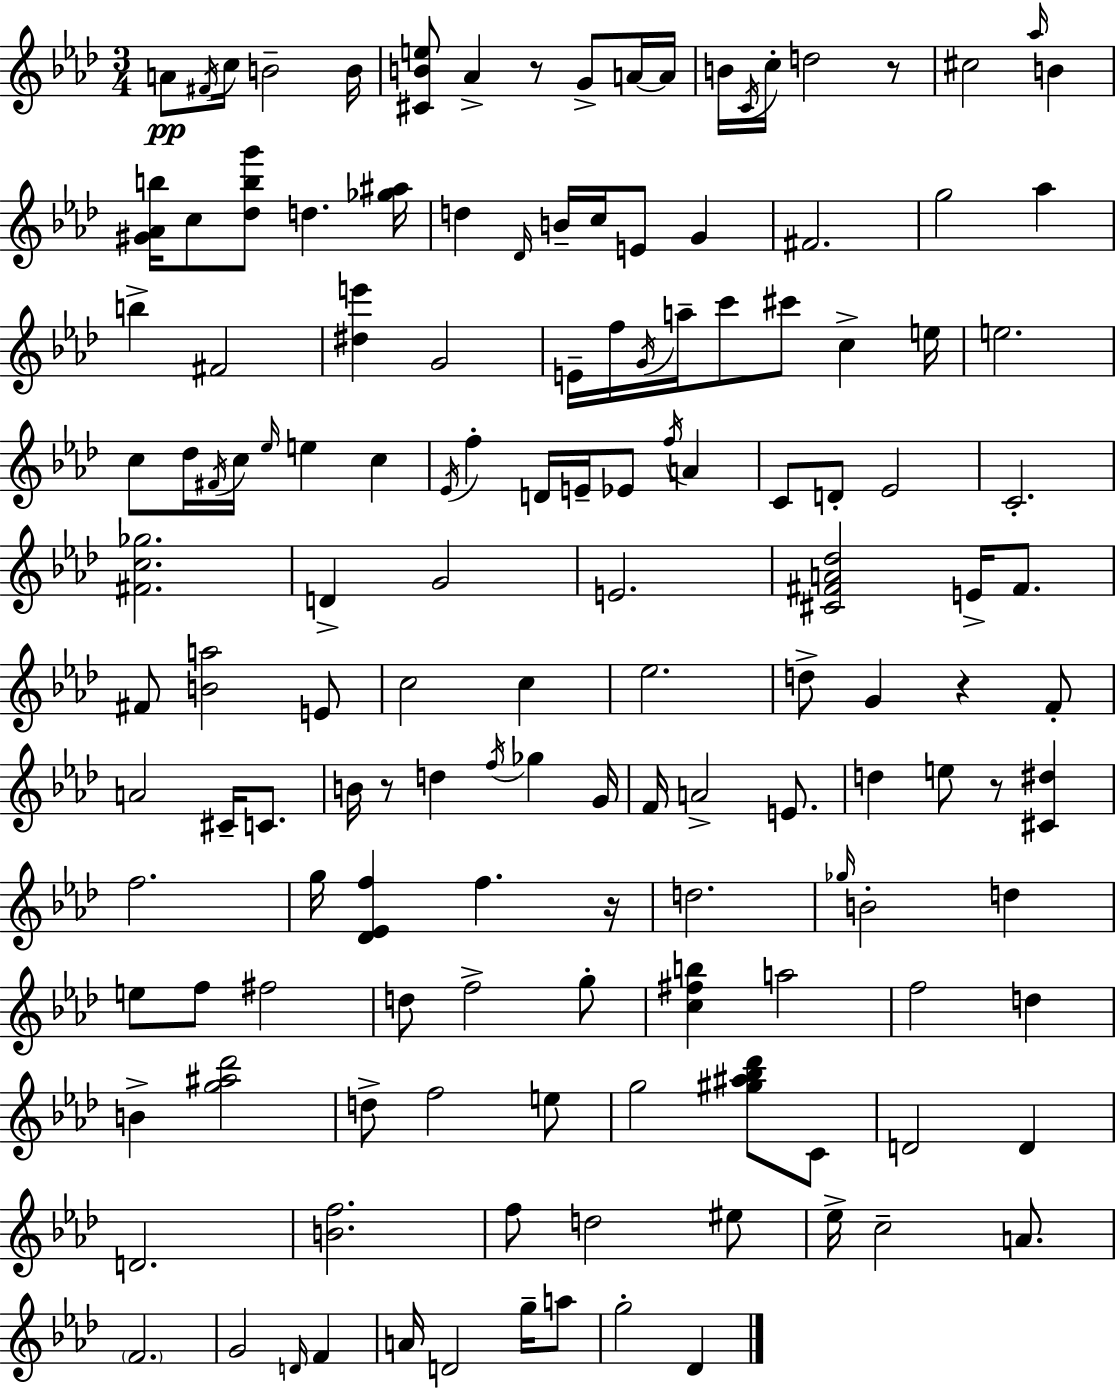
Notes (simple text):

A4/e {F#4/s} C5/s B4/h B4/s [C#4,B4,E5]/e Ab4/q R/e G4/e A4/s A4/s B4/s {C4/s} C5/s D5/h R/e C#5/h {Ab5/s} B4/q [G#4,Ab4,B5]/s C5/e [Db5,B5,G6]/e D5/q. [Gb5,A#5]/s D5/q {Db4/s} B4/s C5/s E4/e G4/q F#4/h. G5/h Ab5/q B5/q F#4/h [D#5,E6]/q G4/h E4/s F5/s {G4/s} A5/s C6/e C#6/e C5/q E5/s E5/h. C5/e Db5/s {F#4/s} C5/s {Eb5/s} E5/q C5/q {Eb4/s} F5/q D4/s E4/s Eb4/e {F5/s} A4/q C4/e D4/e Eb4/h C4/h. [F#4,C5,Gb5]/h. D4/q G4/h E4/h. [C#4,F#4,A4,Db5]/h E4/s F#4/e. F#4/e [B4,A5]/h E4/e C5/h C5/q Eb5/h. D5/e G4/q R/q F4/e A4/h C#4/s C4/e. B4/s R/e D5/q {F5/s} Gb5/q G4/s F4/s A4/h E4/e. D5/q E5/e R/e [C#4,D#5]/q F5/h. G5/s [Db4,Eb4,F5]/q F5/q. R/s D5/h. {Gb5/s} B4/h D5/q E5/e F5/e F#5/h D5/e F5/h G5/e [C5,F#5,B5]/q A5/h F5/h D5/q B4/q [G5,A#5,Db6]/h D5/e F5/h E5/e G5/h [G#5,A#5,Bb5,Db6]/e C4/e D4/h D4/q D4/h. [B4,F5]/h. F5/e D5/h E#5/e Eb5/s C5/h A4/e. F4/h. G4/h {D4/s} F4/q A4/s D4/h G5/s A5/e G5/h Db4/q